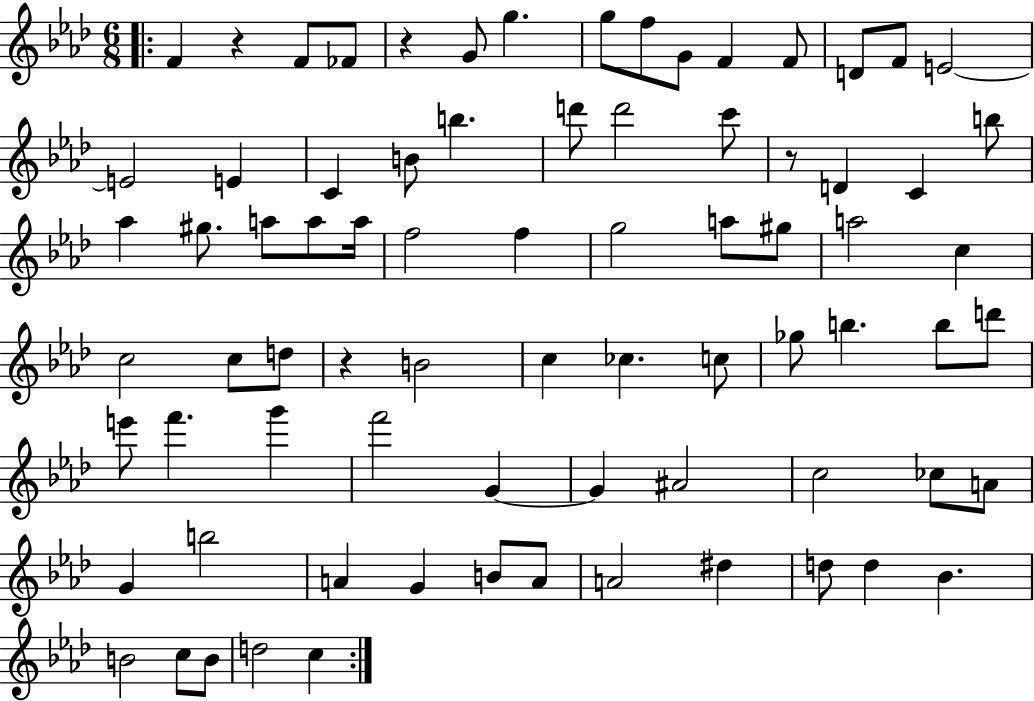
{
  \clef treble
  \numericTimeSignature
  \time 6/8
  \key aes \major
  \repeat volta 2 { \bar ".|:" f'4 r4 f'8 fes'8 | r4 g'8 g''4. | g''8 f''8 g'8 f'4 f'8 | d'8 f'8 e'2~ | \break e'2 e'4 | c'4 b'8 b''4. | d'''8 d'''2 c'''8 | r8 d'4 c'4 b''8 | \break aes''4 gis''8. a''8 a''8 a''16 | f''2 f''4 | g''2 a''8 gis''8 | a''2 c''4 | \break c''2 c''8 d''8 | r4 b'2 | c''4 ces''4. c''8 | ges''8 b''4. b''8 d'''8 | \break e'''8 f'''4. g'''4 | f'''2 g'4~ | g'4 ais'2 | c''2 ces''8 a'8 | \break g'4 b''2 | a'4 g'4 b'8 a'8 | a'2 dis''4 | d''8 d''4 bes'4. | \break b'2 c''8 b'8 | d''2 c''4 | }
}